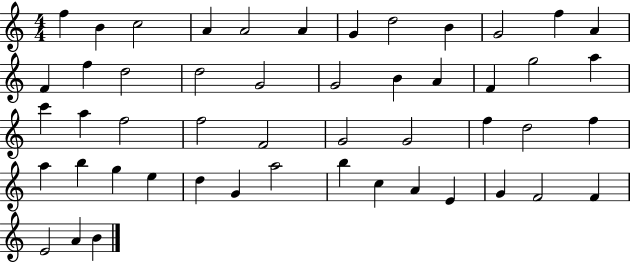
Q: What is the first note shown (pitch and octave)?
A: F5